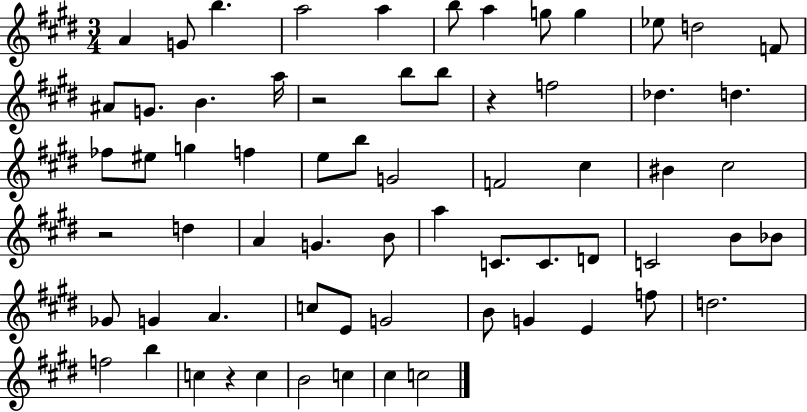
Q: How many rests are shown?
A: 4